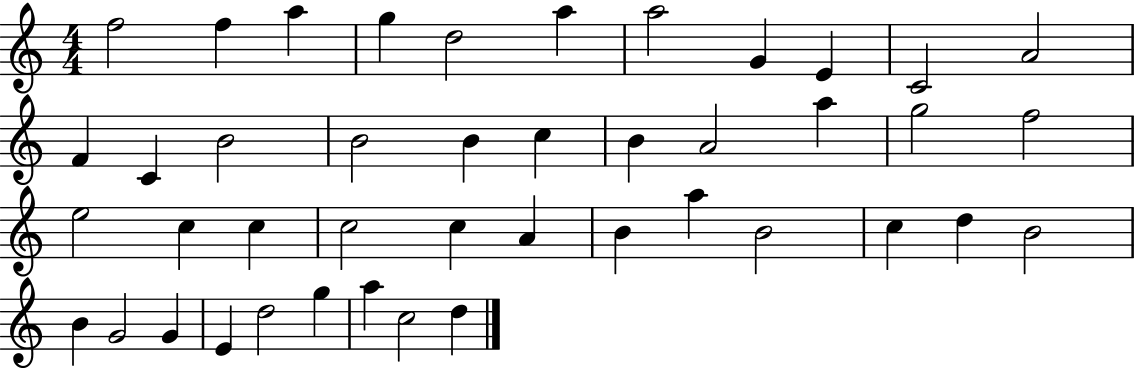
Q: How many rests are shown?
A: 0